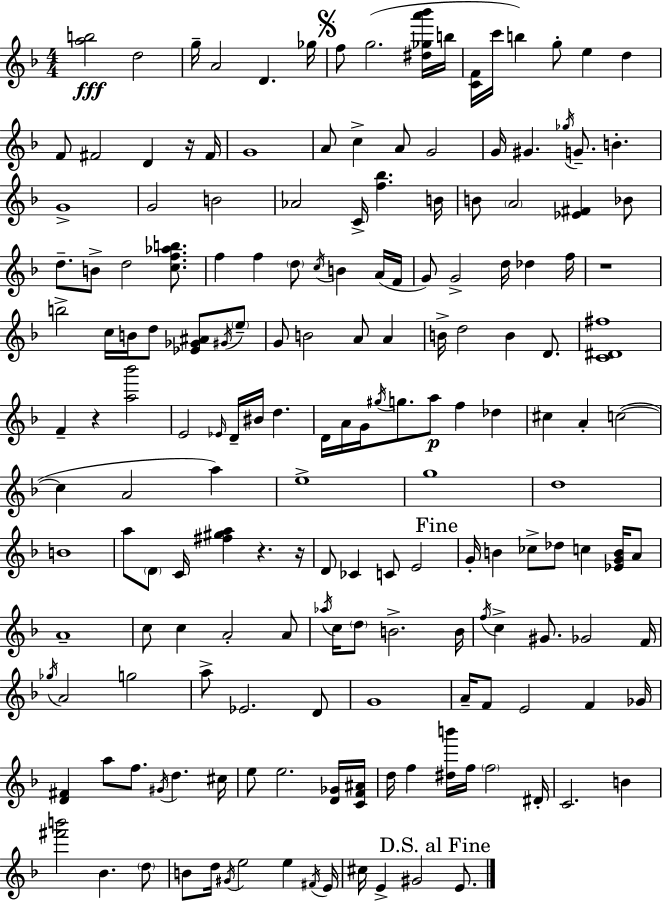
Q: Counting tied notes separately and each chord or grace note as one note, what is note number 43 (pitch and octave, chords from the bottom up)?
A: B4